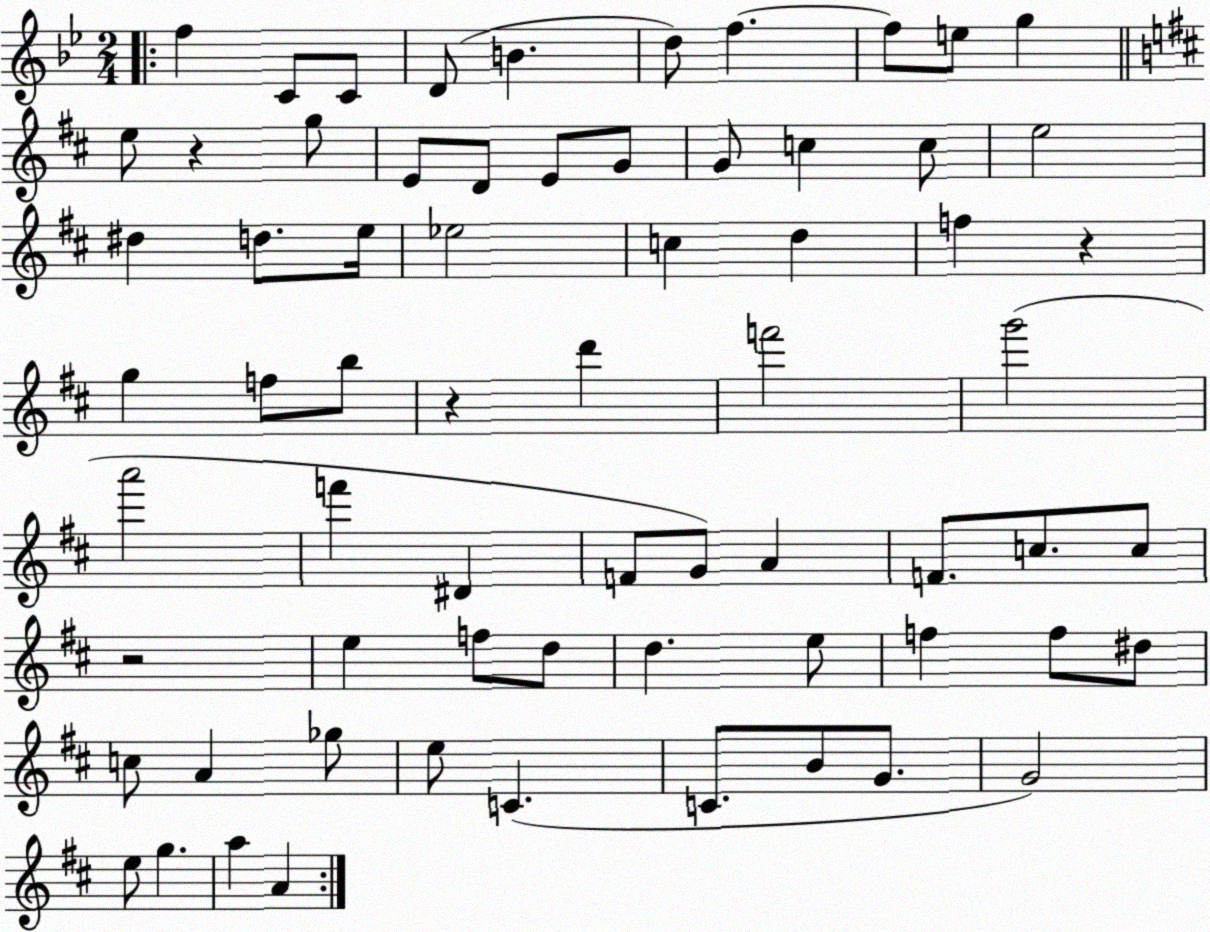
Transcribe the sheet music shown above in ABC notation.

X:1
T:
M:2/4
L:1/8
K:Bb
|: f2 C C | (D =B3 | d) f3- | f =e g2 ||
K:Bm
e z2 g | E D E G | G =c2 =c | e4 |
^d2 =d3/2 e/2 | _e4 | =c2 d2 | =f2 z2 |
g2 =f b | z2 d'2 | =f'4 | (g'4 |
a'4 | =f'2 ^D2 | =F G) A2 | =F3/2 =c3/2 =c |
z4 | e2 =f d | d3 e | =f2 =f ^d |
=c A2 _g | e (=C3 | =C3/2 B G3/2 | G4) |
e g3 | a2 A2 :|